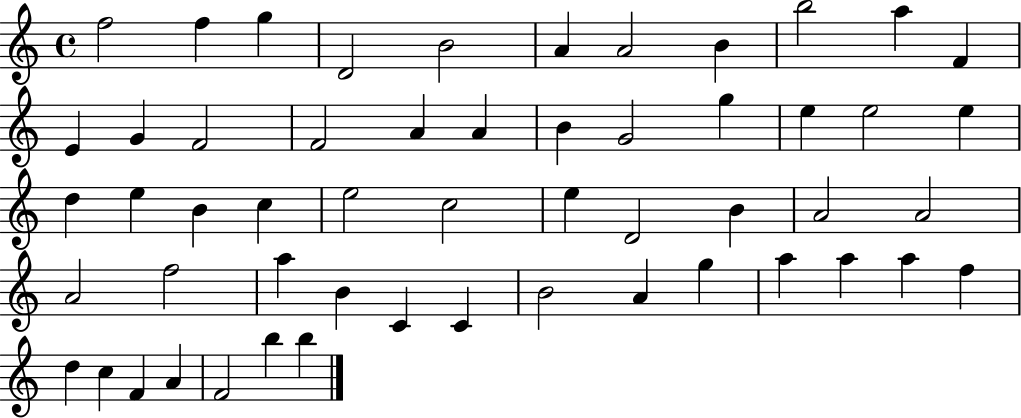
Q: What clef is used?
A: treble